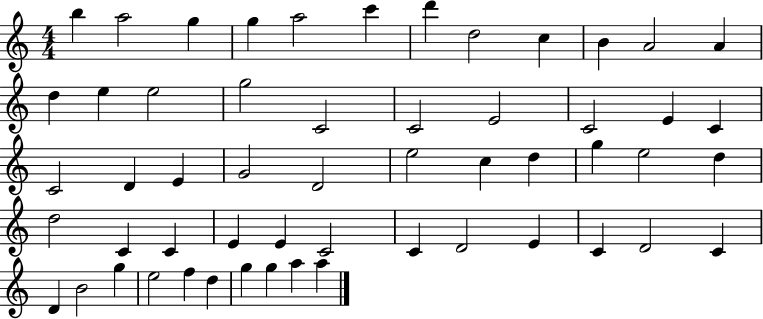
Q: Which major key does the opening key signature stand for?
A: C major